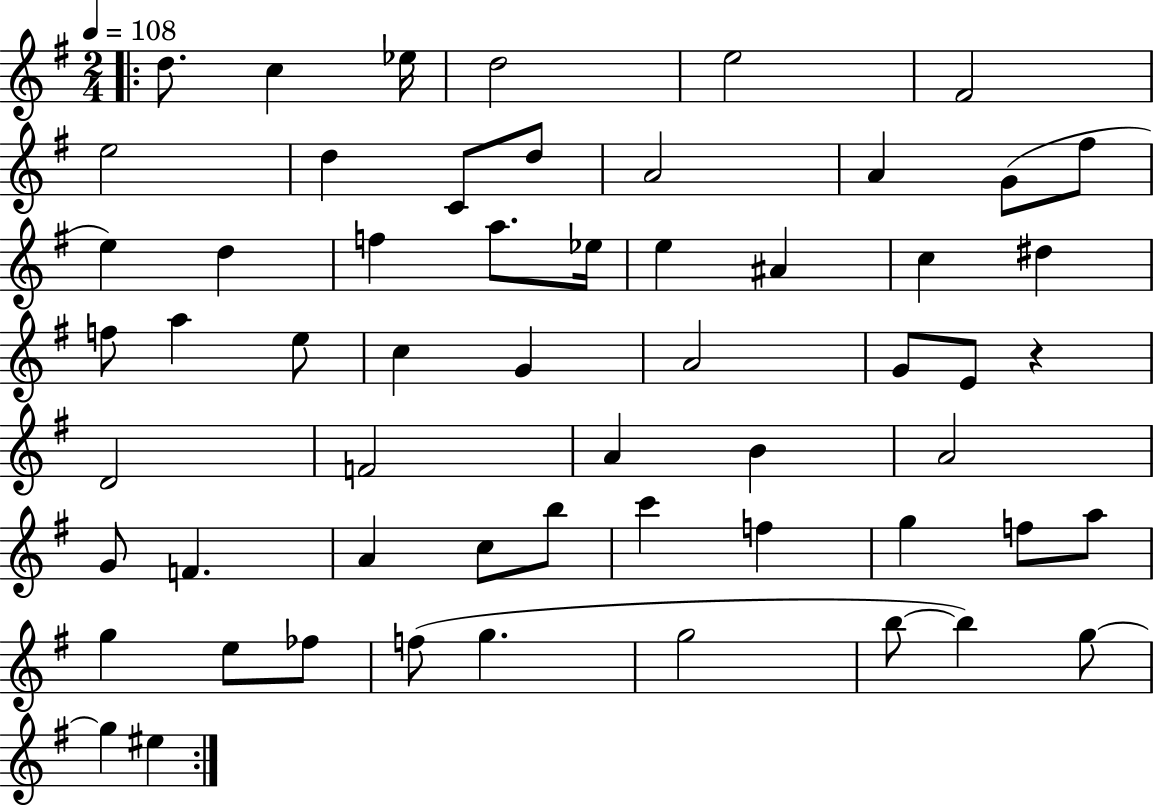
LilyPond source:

{
  \clef treble
  \numericTimeSignature
  \time 2/4
  \key g \major
  \tempo 4 = 108
  \repeat volta 2 { \bar ".|:" d''8. c''4 ees''16 | d''2 | e''2 | fis'2 | \break e''2 | d''4 c'8 d''8 | a'2 | a'4 g'8( fis''8 | \break e''4) d''4 | f''4 a''8. ees''16 | e''4 ais'4 | c''4 dis''4 | \break f''8 a''4 e''8 | c''4 g'4 | a'2 | g'8 e'8 r4 | \break d'2 | f'2 | a'4 b'4 | a'2 | \break g'8 f'4. | a'4 c''8 b''8 | c'''4 f''4 | g''4 f''8 a''8 | \break g''4 e''8 fes''8 | f''8( g''4. | g''2 | b''8~ b''4) g''8~ | \break g''4 eis''4 | }
}